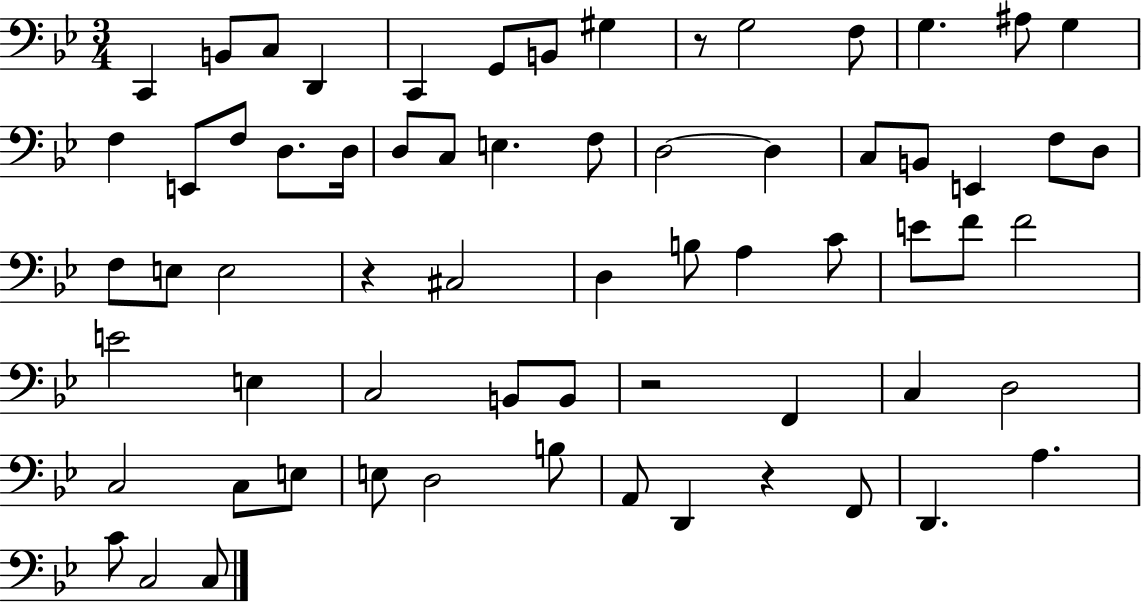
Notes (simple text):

C2/q B2/e C3/e D2/q C2/q G2/e B2/e G#3/q R/e G3/h F3/e G3/q. A#3/e G3/q F3/q E2/e F3/e D3/e. D3/s D3/e C3/e E3/q. F3/e D3/h D3/q C3/e B2/e E2/q F3/e D3/e F3/e E3/e E3/h R/q C#3/h D3/q B3/e A3/q C4/e E4/e F4/e F4/h E4/h E3/q C3/h B2/e B2/e R/h F2/q C3/q D3/h C3/h C3/e E3/e E3/e D3/h B3/e A2/e D2/q R/q F2/e D2/q. A3/q. C4/e C3/h C3/e